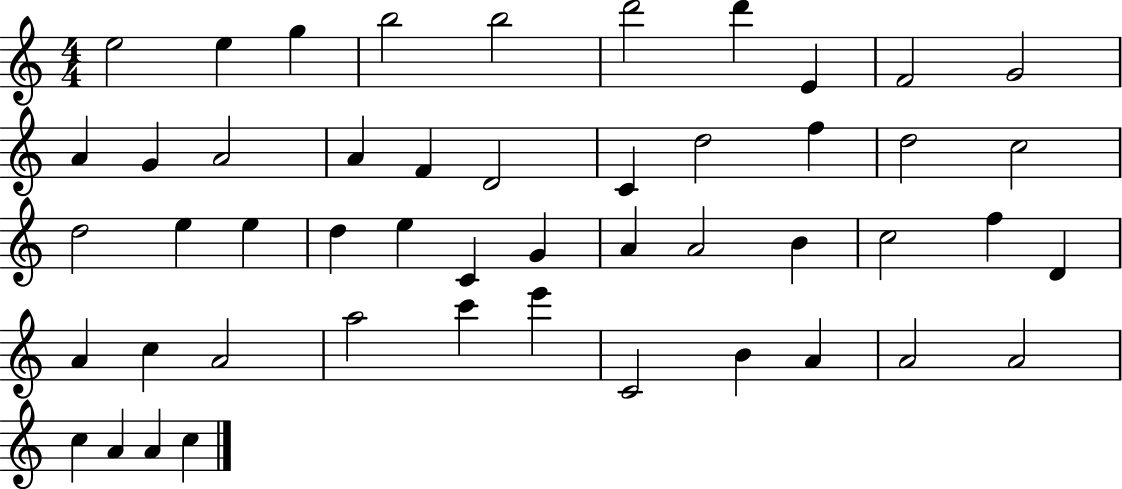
E5/h E5/q G5/q B5/h B5/h D6/h D6/q E4/q F4/h G4/h A4/q G4/q A4/h A4/q F4/q D4/h C4/q D5/h F5/q D5/h C5/h D5/h E5/q E5/q D5/q E5/q C4/q G4/q A4/q A4/h B4/q C5/h F5/q D4/q A4/q C5/q A4/h A5/h C6/q E6/q C4/h B4/q A4/q A4/h A4/h C5/q A4/q A4/q C5/q